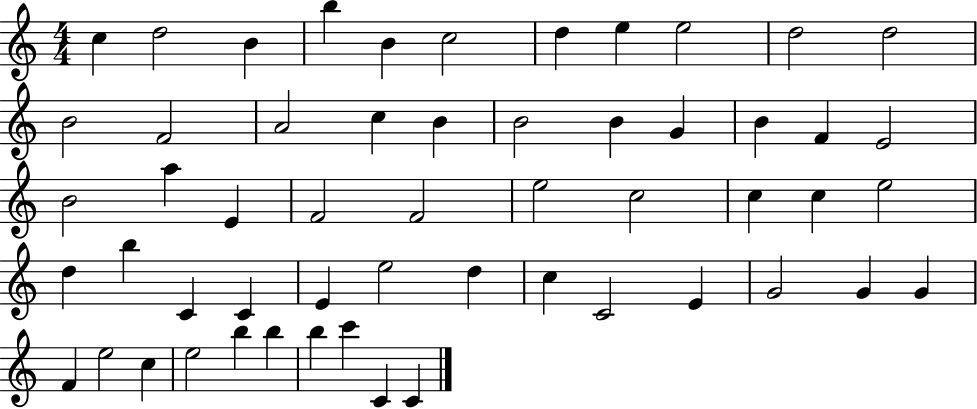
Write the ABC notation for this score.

X:1
T:
M:4/4
L:1/8
K:C
c2 d4 B2 | b2 B2 c4 | d2 e2 e4 | d4 d4 |
B4 F4 | A4 c2 B2 | B4 B2 G2 | B2 F2 E4 |
B4 a2 E2 | F4 F4 | e4 c4 | c2 c2 e4 |
d2 b2 C2 C2 | E2 e4 d2 | c2 C4 E2 | G4 G2 G2 |
F2 e4 c2 | e4 b2 b2 | b2 c'2 C2 C2 |]